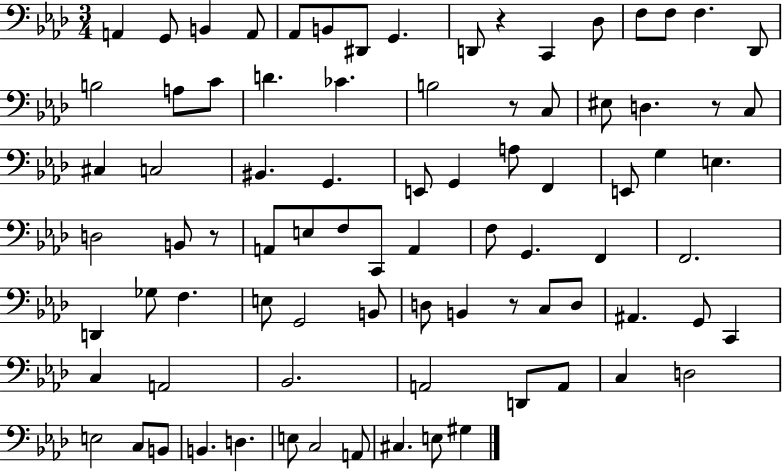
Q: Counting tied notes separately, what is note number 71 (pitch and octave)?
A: B2